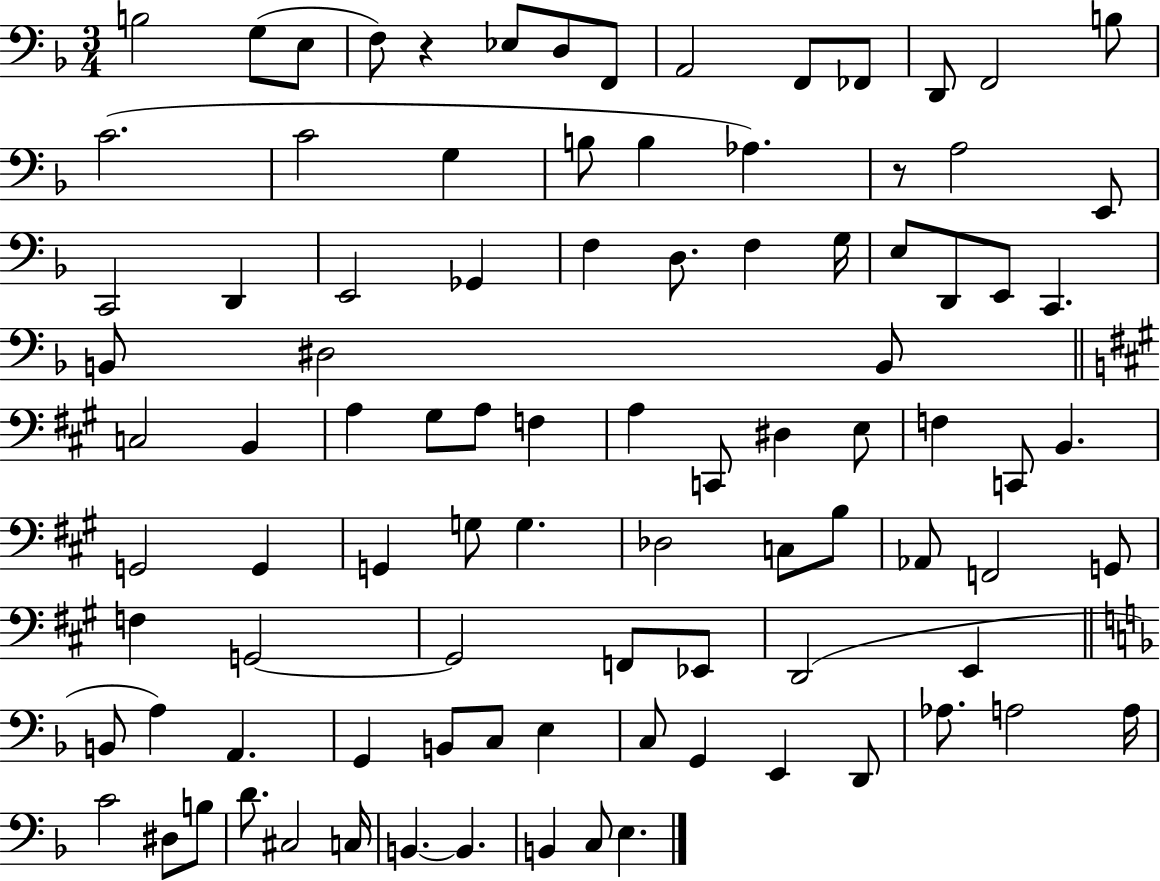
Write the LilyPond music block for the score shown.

{
  \clef bass
  \numericTimeSignature
  \time 3/4
  \key f \major
  b2 g8( e8 | f8) r4 ees8 d8 f,8 | a,2 f,8 fes,8 | d,8 f,2 b8 | \break c'2.( | c'2 g4 | b8 b4 aes4.) | r8 a2 e,8 | \break c,2 d,4 | e,2 ges,4 | f4 d8. f4 g16 | e8 d,8 e,8 c,4. | \break b,8 dis2 b,8 | \bar "||" \break \key a \major c2 b,4 | a4 gis8 a8 f4 | a4 c,8 dis4 e8 | f4 c,8 b,4. | \break g,2 g,4 | g,4 g8 g4. | des2 c8 b8 | aes,8 f,2 g,8 | \break f4 g,2~ | g,2 f,8 ees,8 | d,2( e,4 | \bar "||" \break \key f \major b,8 a4) a,4. | g,4 b,8 c8 e4 | c8 g,4 e,4 d,8 | aes8. a2 a16 | \break c'2 dis8 b8 | d'8. cis2 c16 | b,4.~ b,4. | b,4 c8 e4. | \break \bar "|."
}